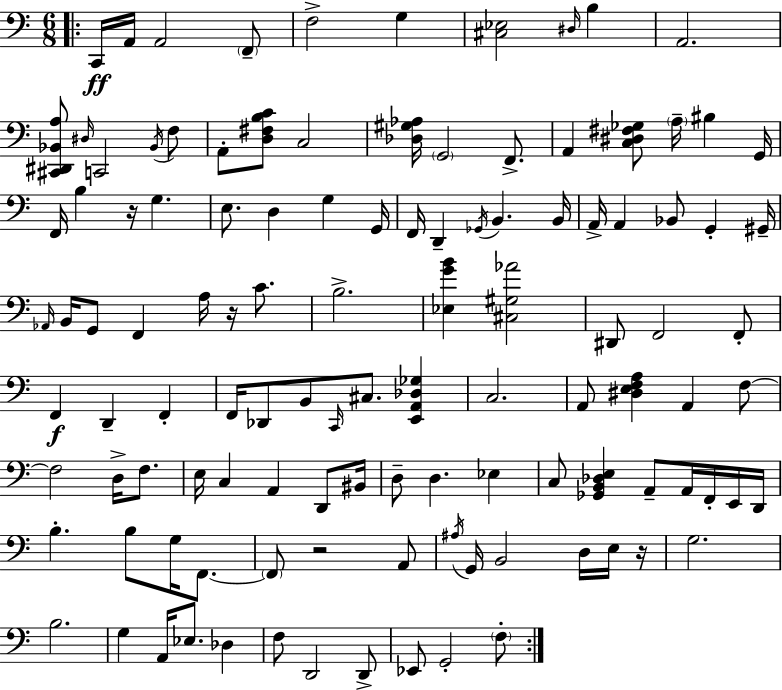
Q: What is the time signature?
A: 6/8